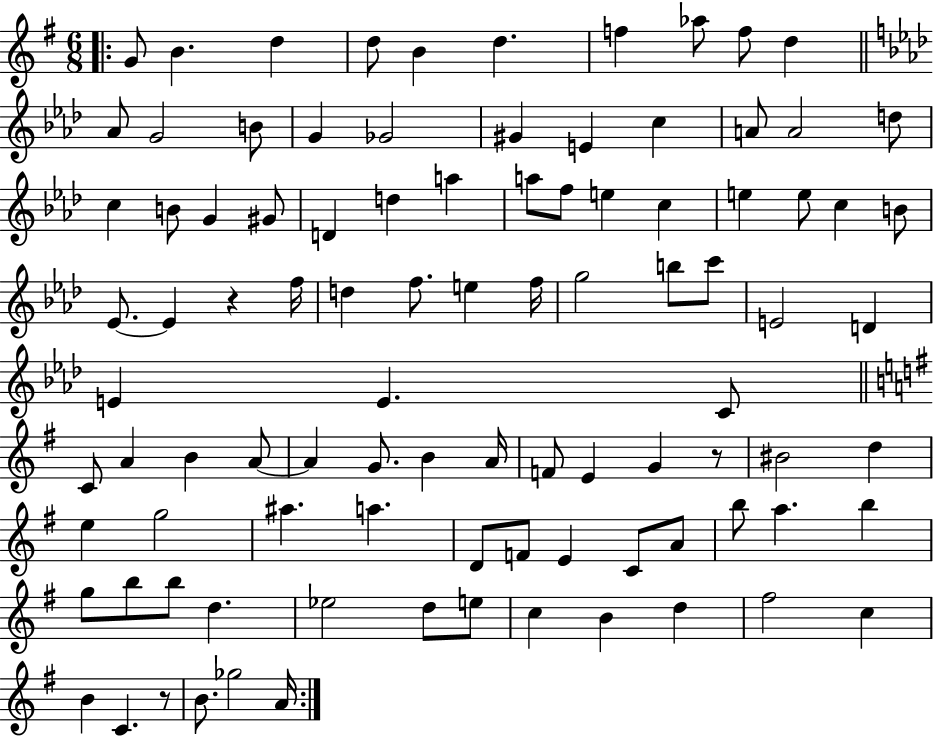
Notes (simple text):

G4/e B4/q. D5/q D5/e B4/q D5/q. F5/q Ab5/e F5/e D5/q Ab4/e G4/h B4/e G4/q Gb4/h G#4/q E4/q C5/q A4/e A4/h D5/e C5/q B4/e G4/q G#4/e D4/q D5/q A5/q A5/e F5/e E5/q C5/q E5/q E5/e C5/q B4/e Eb4/e. Eb4/q R/q F5/s D5/q F5/e. E5/q F5/s G5/h B5/e C6/e E4/h D4/q E4/q E4/q. C4/e C4/e A4/q B4/q A4/e A4/q G4/e. B4/q A4/s F4/e E4/q G4/q R/e B#4/h D5/q E5/q G5/h A#5/q. A5/q. D4/e F4/e E4/q C4/e A4/e B5/e A5/q. B5/q G5/e B5/e B5/e D5/q. Eb5/h D5/e E5/e C5/q B4/q D5/q F#5/h C5/q B4/q C4/q. R/e B4/e. Gb5/h A4/s